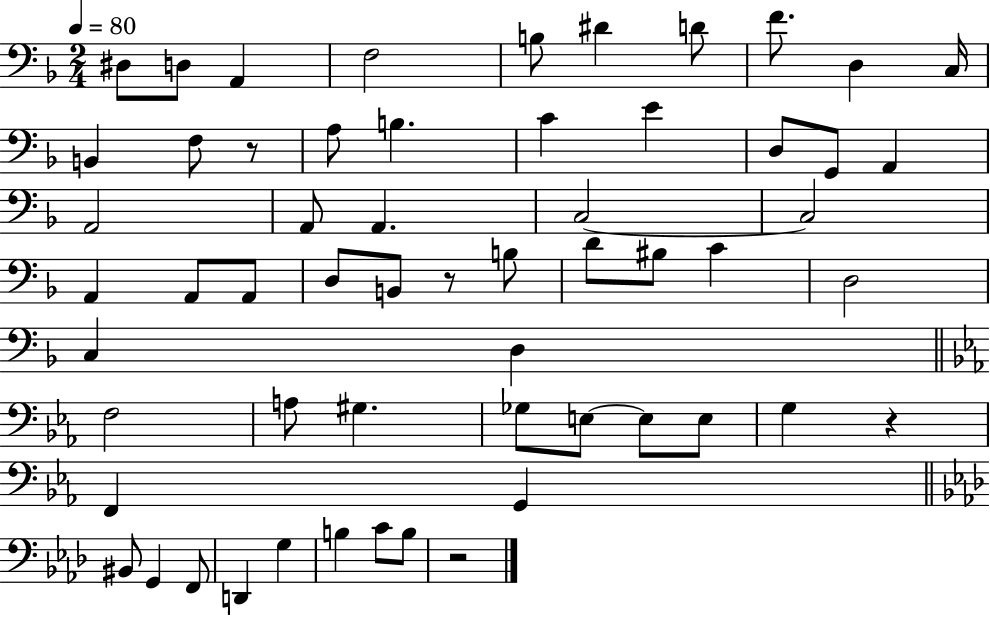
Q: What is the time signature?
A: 2/4